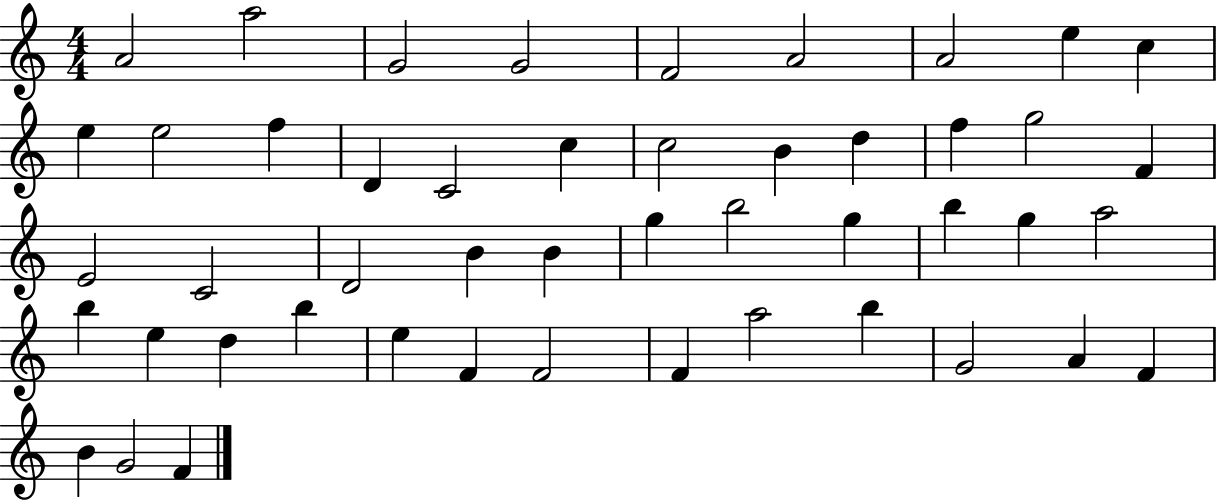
X:1
T:
M:4/4
L:1/8
K:C
A4 a4 | G4 G4 | F4 A4 | A4 e2 c2 |
e2 e4 f2 | D2 C4 c2 | c4 B2 d2 | f2 g4 F2 |
E4 C4 | D4 B2 B2 | g2 b4 g2 | b2 g2 a4 |
b2 e2 d2 b2 | e2 F2 F4 | F2 a4 b2 | G4 A2 F2 |
B2 G4 F2 |]